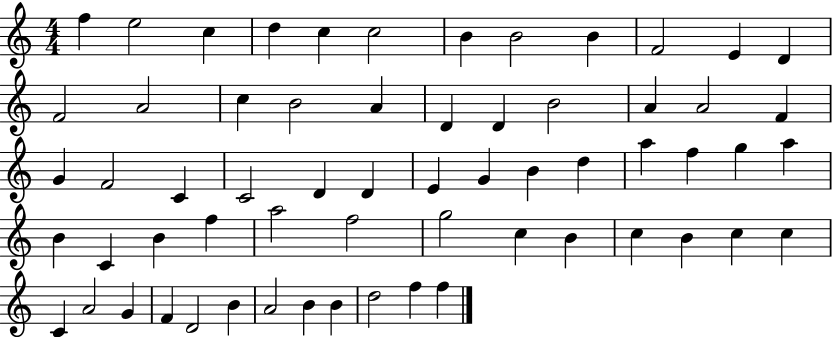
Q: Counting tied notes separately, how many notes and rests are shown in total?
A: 62